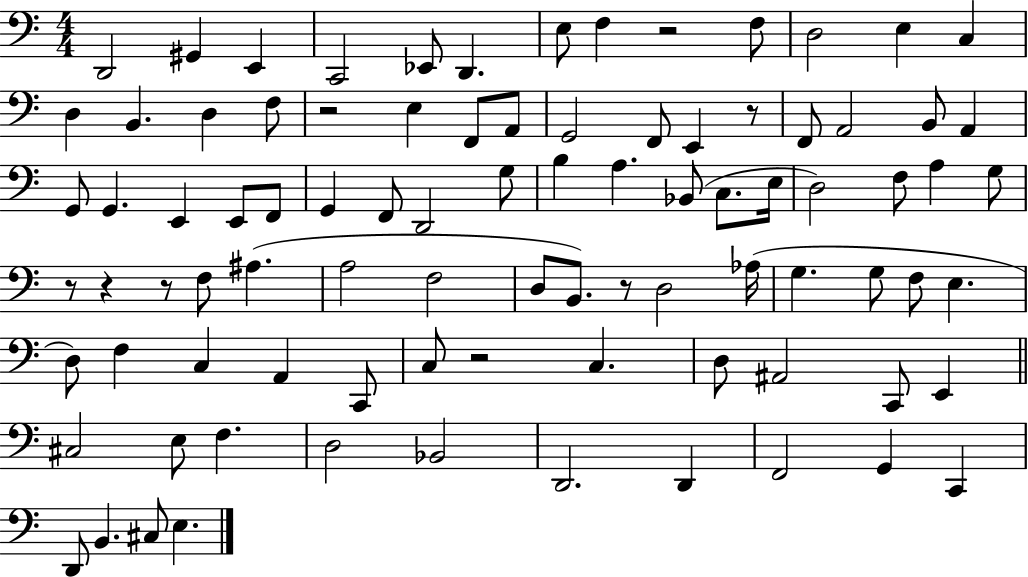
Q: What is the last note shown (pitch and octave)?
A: E3